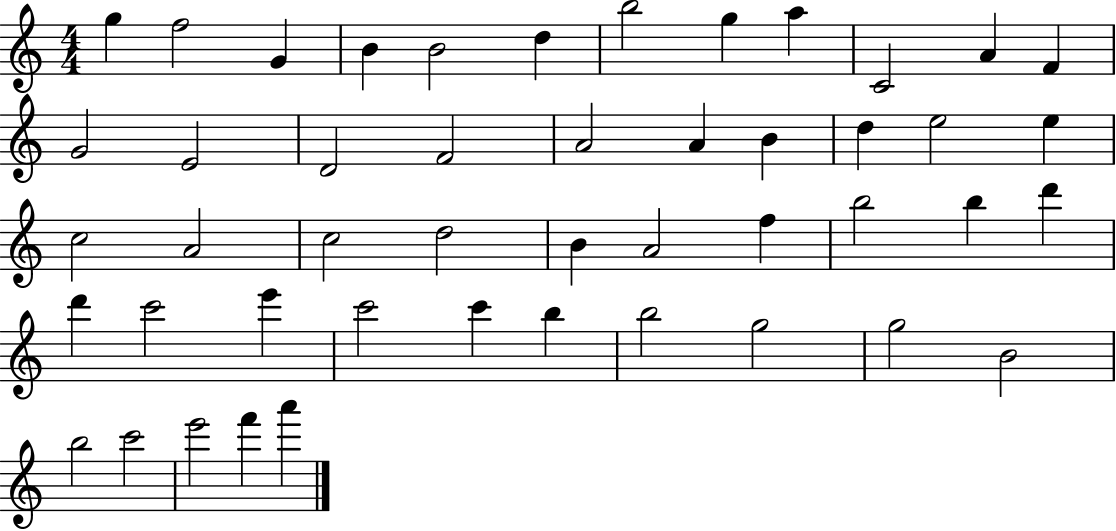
G5/q F5/h G4/q B4/q B4/h D5/q B5/h G5/q A5/q C4/h A4/q F4/q G4/h E4/h D4/h F4/h A4/h A4/q B4/q D5/q E5/h E5/q C5/h A4/h C5/h D5/h B4/q A4/h F5/q B5/h B5/q D6/q D6/q C6/h E6/q C6/h C6/q B5/q B5/h G5/h G5/h B4/h B5/h C6/h E6/h F6/q A6/q